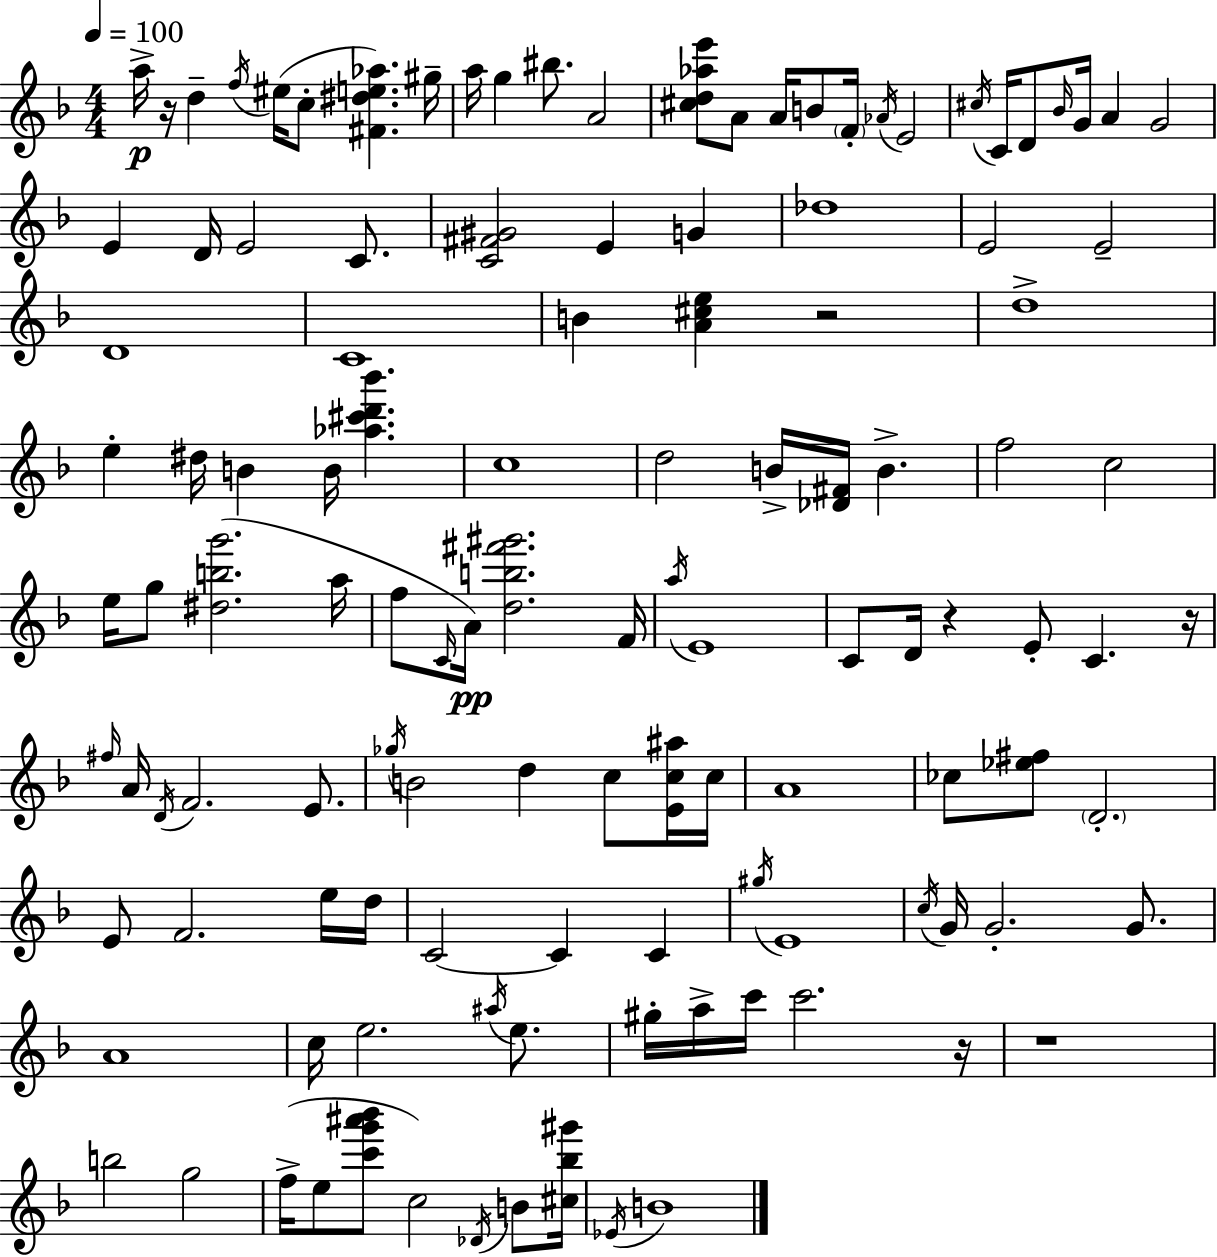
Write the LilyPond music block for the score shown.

{
  \clef treble
  \numericTimeSignature
  \time 4/4
  \key f \major
  \tempo 4 = 100
  a''16->\p r16 d''4-- \acciaccatura { f''16 }( eis''16 c''8-. <fis' dis'' e'' aes''>4.) gis''16-- | a''16 g''4 bis''8. a'2 | <cis'' d'' aes'' e'''>8 a'8 a'16 b'8 \parenthesize f'16-. \acciaccatura { aes'16 } e'2 | \acciaccatura { cis''16 } c'16 d'8 \grace { bes'16 } g'16 a'4 g'2 | \break e'4 d'16 e'2 c'8. | <c' fis' gis'>2 e'4 g'4 | des''1 | e'2 e'2-- | \break d'1 | c'1 | b'4 <a' cis'' e''>4 r2 | d''1-> | \break e''4-. dis''16 b'4 b'16 <aes'' cis''' d''' bes'''>4. | c''1 | d''2 b'16-> <des' fis'>16 b'4.-> | f''2 c''2 | \break e''16 g''8 <dis'' b'' g'''>2.( a''16 | f''8 \grace { c'16 } a'16\pp) <d'' b'' fis''' gis'''>2. f'16 | \acciaccatura { a''16 } e'1 | c'8 d'16 r4 e'8-. c'4. r16 | \break \grace { fis''16 } a'16 \acciaccatura { d'16 } f'2. e'8. | \acciaccatura { ges''16 } b'2 d''4 c''8 <e' c'' ais''>16 c''16 | a'1 | ces''8 <ees'' fis''>8 \parenthesize d'2.-. | \break e'8 f'2. e''16 d''16 | c'2~ c'4 c'4 | \acciaccatura { gis''16 } e'1 | \acciaccatura { c''16 } g'16 g'2.-. g'8. | \break a'1 | c''16 e''2. \acciaccatura { ais''16 } e''8. | gis''16-. a''16-> c'''16 c'''2. r16 | r1 | \break b''2 g''2 | f''16->( e''8 <c''' g''' ais''' bes'''>8 c''2) \acciaccatura { des'16 } b'8 <cis'' bes'' gis'''>16 | \acciaccatura { ees'16 } b'1 | \bar "|."
}